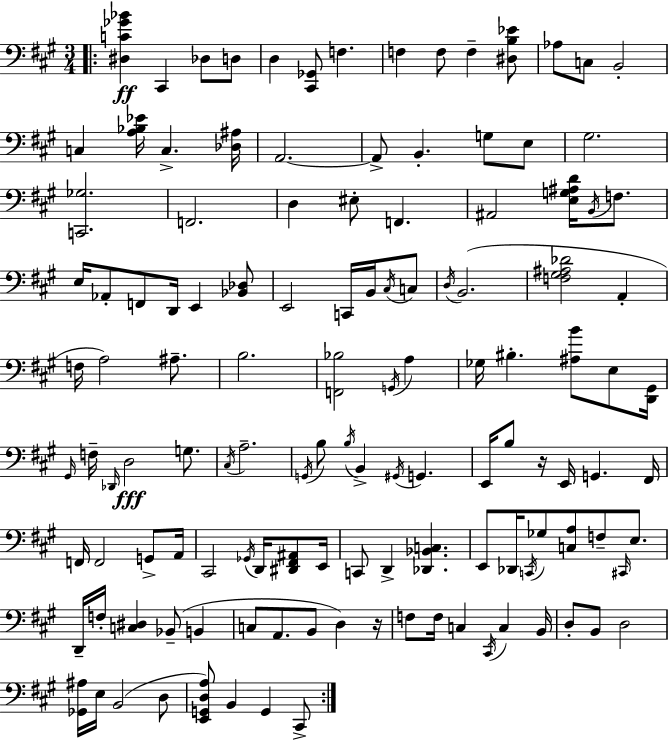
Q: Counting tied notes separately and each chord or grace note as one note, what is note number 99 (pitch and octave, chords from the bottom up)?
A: D2